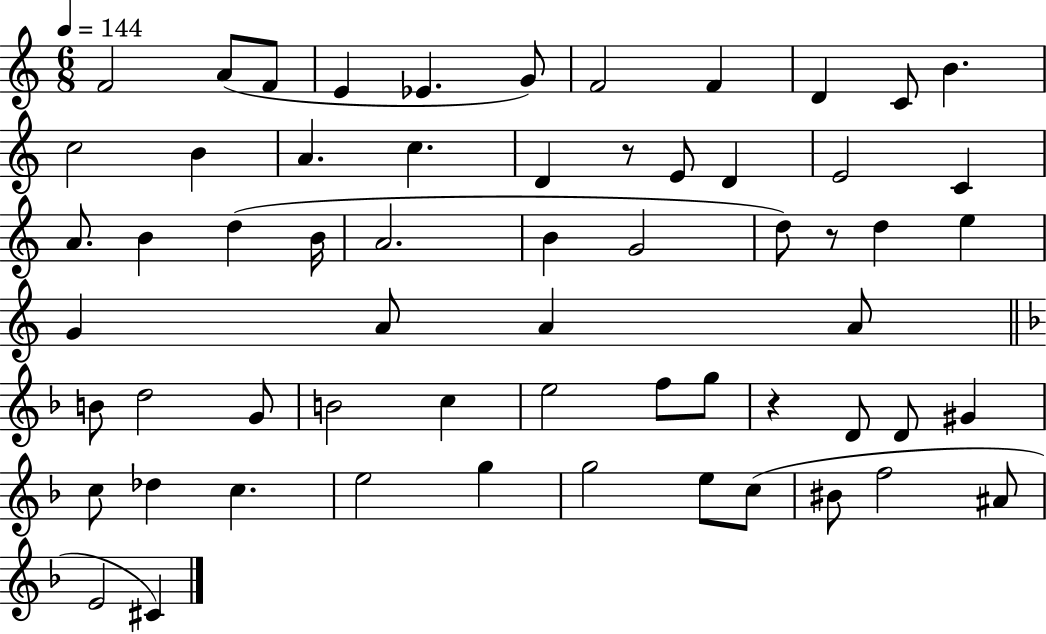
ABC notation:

X:1
T:
M:6/8
L:1/8
Q:1/4=144
K:C
F4 (A F | E2 _E3 G) | F4 F2 | D2 C B3 |
c4 B2 | A3 c3 | D2 z E D2 | E4 C2 |
A3/2 B2 (d2 B/2 | A6 | B2 G4 | d) z d2 e2 |
G2 A A2 A ||
K:Dm
=B d4 G | =B4 c2 | e4 f g | z2 D D ^G2 |
c _d2 c3 | e4 g2 | g4 e (c | ^B f4 ^A |
E4 ^C2) |]